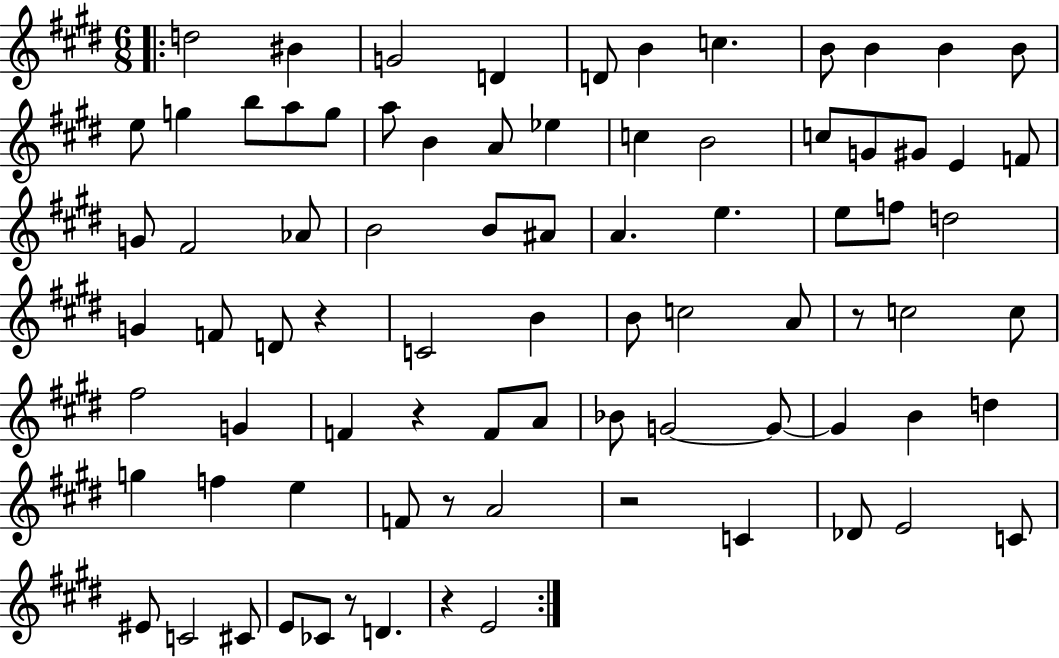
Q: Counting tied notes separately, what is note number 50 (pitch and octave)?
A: G4